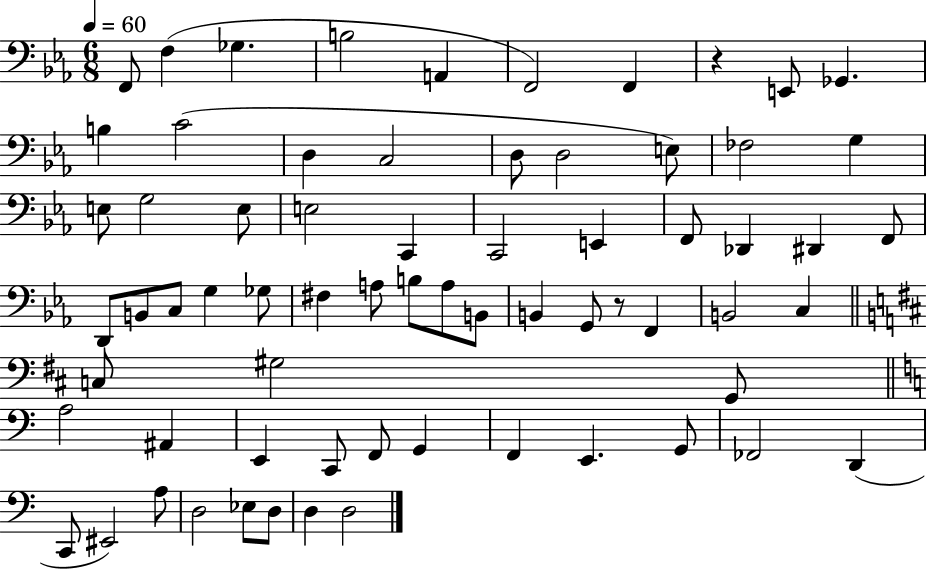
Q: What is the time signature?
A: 6/8